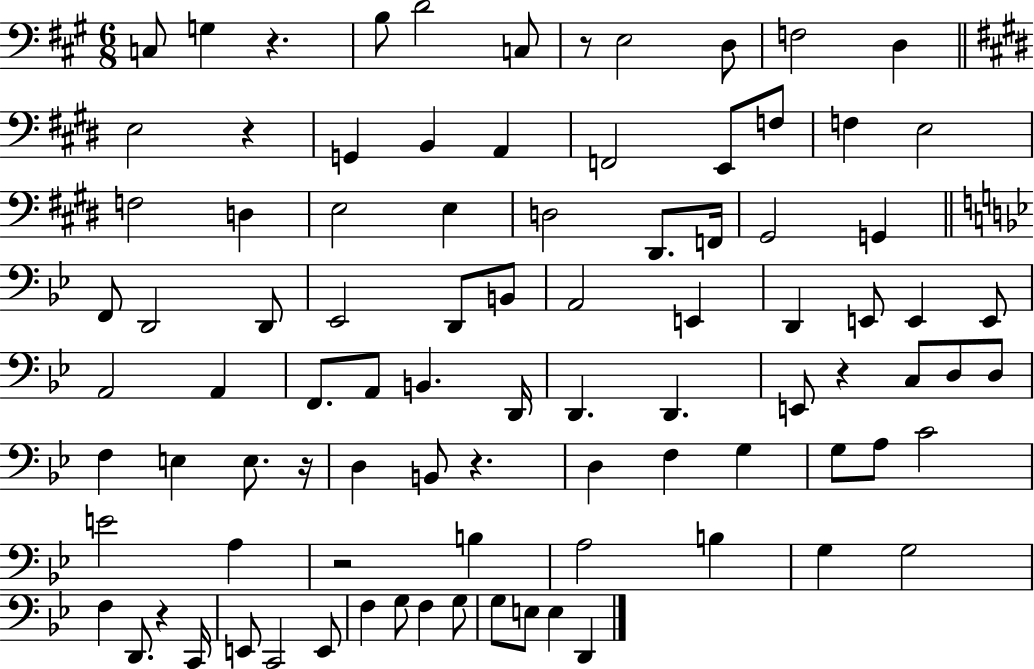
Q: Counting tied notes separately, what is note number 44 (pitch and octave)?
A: B2